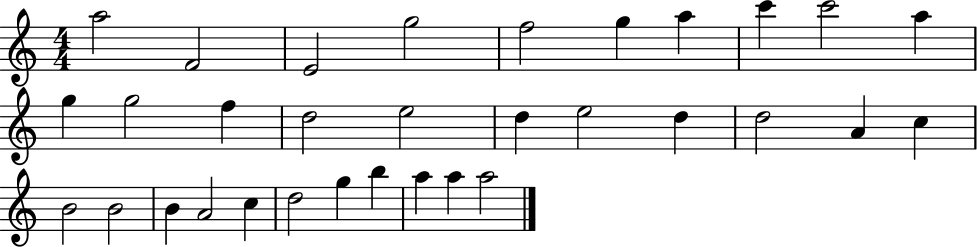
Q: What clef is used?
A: treble